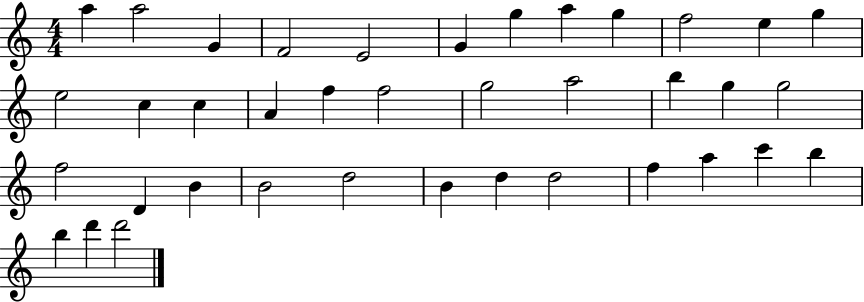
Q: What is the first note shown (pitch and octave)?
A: A5